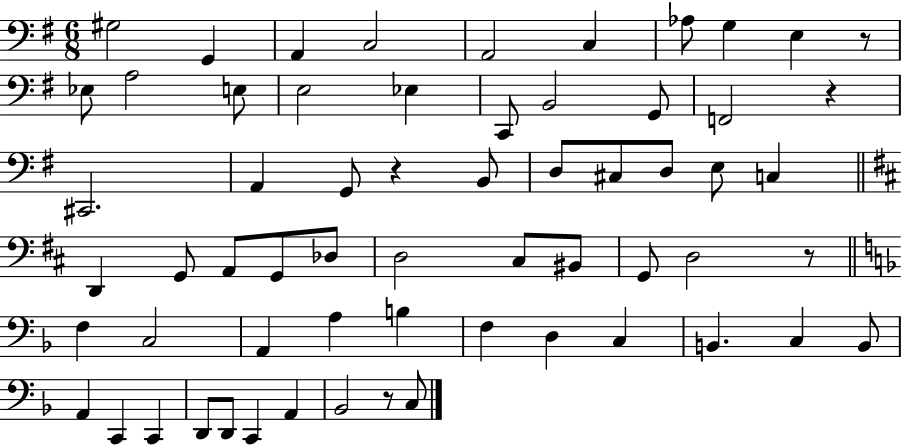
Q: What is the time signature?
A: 6/8